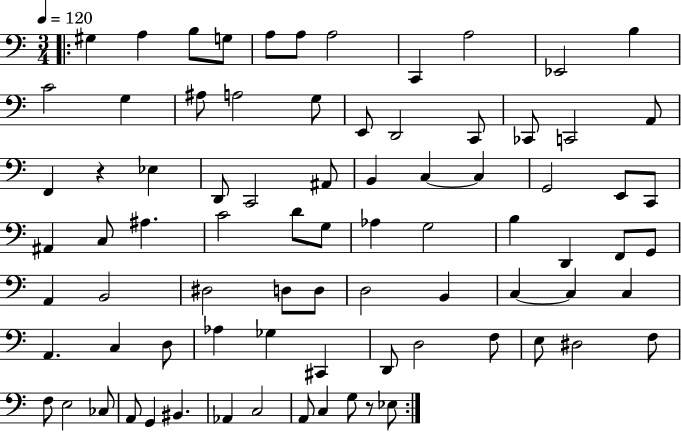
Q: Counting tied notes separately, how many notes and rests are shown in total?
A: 81